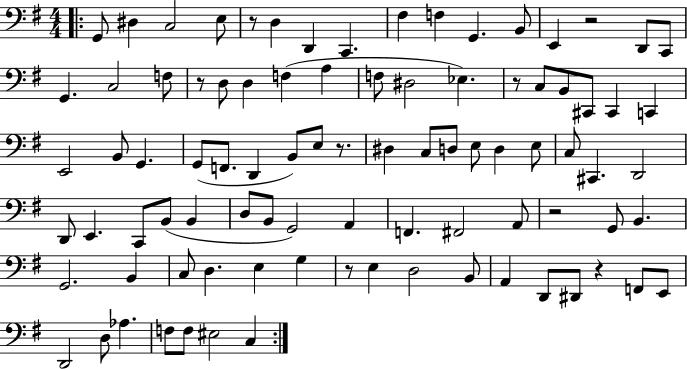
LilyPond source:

{
  \clef bass
  \numericTimeSignature
  \time 4/4
  \key g \major
  \repeat volta 2 { \bar ".|:" g,8 dis4 c2 e8 | r8 d4 d,4 c,4. | fis4 f4 g,4. b,8 | e,4 r2 d,8 c,8 | \break g,4. c2 f8 | r8 d8 d4 f4( a4 | f8 dis2 ees4.) | r8 c8 b,8 cis,8 cis,4 c,4 | \break e,2 b,8 g,4. | g,8( f,8. d,4 b,8) e8 r8. | dis4 c8 d8 e8 d4 e8 | c8 cis,4. d,2 | \break d,8 e,4. c,8 b,8( b,4 | d8 b,8 g,2) a,4 | f,4. fis,2 a,8 | r2 g,8 b,4. | \break g,2. b,4 | c8 d4. e4 g4 | r8 e4 d2 b,8 | a,4 d,8 dis,8 r4 f,8 e,8 | \break d,2 d8 aes4. | f8 f8 eis2 c4 | }
}